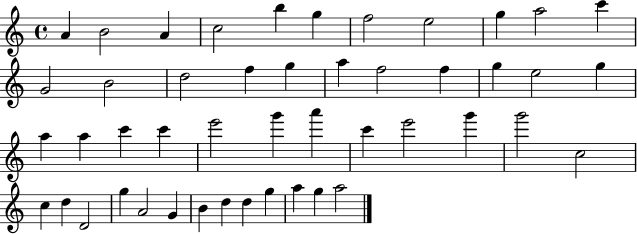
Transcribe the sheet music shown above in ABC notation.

X:1
T:
M:C
L:1/8
K:C
A2 B4 A2 | c4 b2 g2 | f4 e4 | g2 a4 c'2 |
G4 B4 | d4 f2 g2 | a2 f4 f2 | g2 e4 g2 |
a2 a2 c'2 c'2 | e'4 g'2 a'2 | c'2 e'4 g'2 | g'4 c4 |
c2 d2 D4 | g2 A4 G2 | B2 d2 d2 g2 | a2 g2 a4 |]